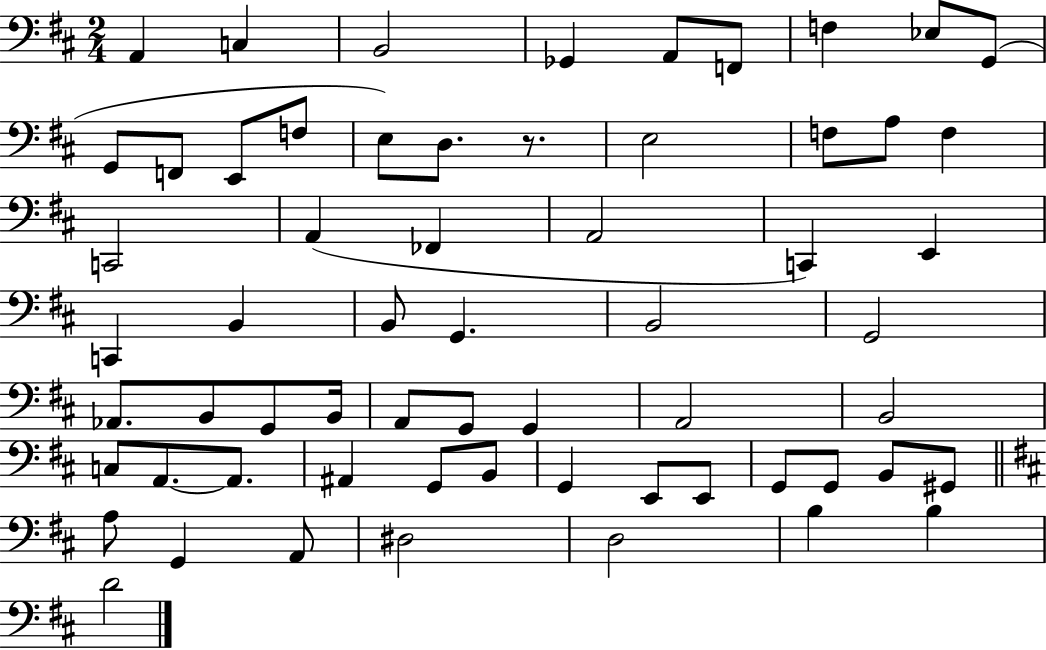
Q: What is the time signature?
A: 2/4